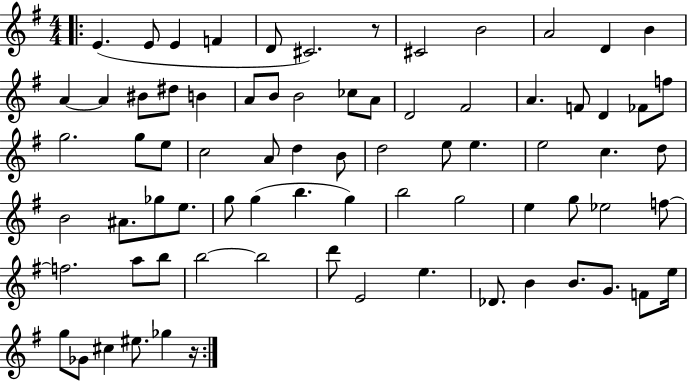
{
  \clef treble
  \numericTimeSignature
  \time 4/4
  \key g \major
  \repeat volta 2 { \bar ".|:" e'4.( e'8 e'4 f'4 | d'8 cis'2.) r8 | cis'2 b'2 | a'2 d'4 b'4 | \break a'4~ a'4 bis'8 dis''8 b'4 | a'8 b'8 b'2 ces''8 a'8 | d'2 fis'2 | a'4. f'8 d'4 fes'8 f''8 | \break g''2. g''8 e''8 | c''2 a'8 d''4 b'8 | d''2 e''8 e''4. | e''2 c''4. d''8 | \break b'2 ais'8. ges''8 e''8. | g''8 g''4( b''4. g''4) | b''2 g''2 | e''4 g''8 ees''2 f''8~ | \break f''2. a''8 b''8 | b''2~ b''2 | d'''8 e'2 e''4. | des'8. b'4 b'8. g'8. f'8 e''16 | \break g''8 ges'8 cis''4 eis''8. ges''4 r16 | }
}